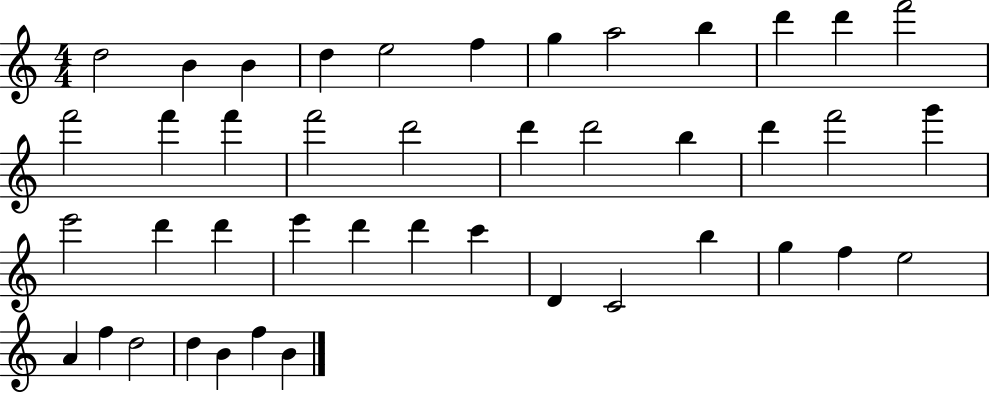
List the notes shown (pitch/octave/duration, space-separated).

D5/h B4/q B4/q D5/q E5/h F5/q G5/q A5/h B5/q D6/q D6/q F6/h F6/h F6/q F6/q F6/h D6/h D6/q D6/h B5/q D6/q F6/h G6/q E6/h D6/q D6/q E6/q D6/q D6/q C6/q D4/q C4/h B5/q G5/q F5/q E5/h A4/q F5/q D5/h D5/q B4/q F5/q B4/q